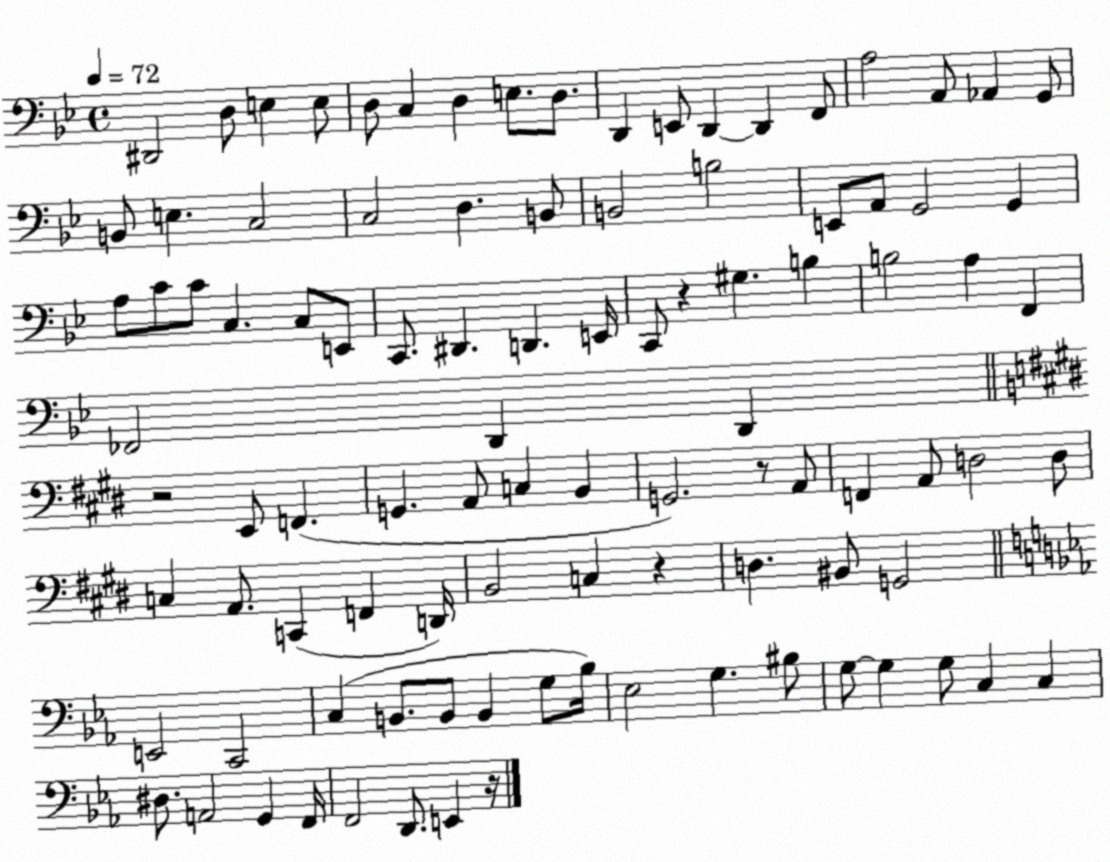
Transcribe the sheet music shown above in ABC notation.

X:1
T:
M:C
L:1/8
Q:1/4=72
K:Bb clef=bass
^D,,4 =D, =E,2 =E, | D, C,2 D,2 =E,3/2 D,3/2 | D,,2 =E,, D,,2- D,,2 F,, | A,4 A,, _A,,2 G,, |
=B,, =E,3 C,4 | C,4 D,3 =B,, | =B,,4 =B,4 | =E,, A,, G,,4 G,,2 |
A, C C C,3 C, =E,, | C,,3/2 ^D,,3 =D,,3 =E,,/2 | C,, z2 ^G,3 =B,2 | =B,4 A,2 F,,2 |
_F,,4 D,,2 D,,2 ||
K:E clef=bass
z4 E,, (=F,,3 | =G,,3 A,, =C,2 B,,2 | =G,,6) z A,, | =F,,2 A,, =D,4 =D, |
=C,2 A,,3/2 (=C,,2 =F,,2 =D,,/2) | B,,4 =C,2 z2 | =D,3 ^B,, =G,,4 ||
K:Eb clef=bass
=E,,4 C,,4 | (C,2 =B,,3/2 =B,, =B,,2 G, _B,/2) | E,4 G,3 ^B, | G,- G,2 G, C,2 C,2 |
^D,3/2 =A,,4 G,,2 F,,/2 | F,,4 D,,3/2 =E,,2 z/2 |]